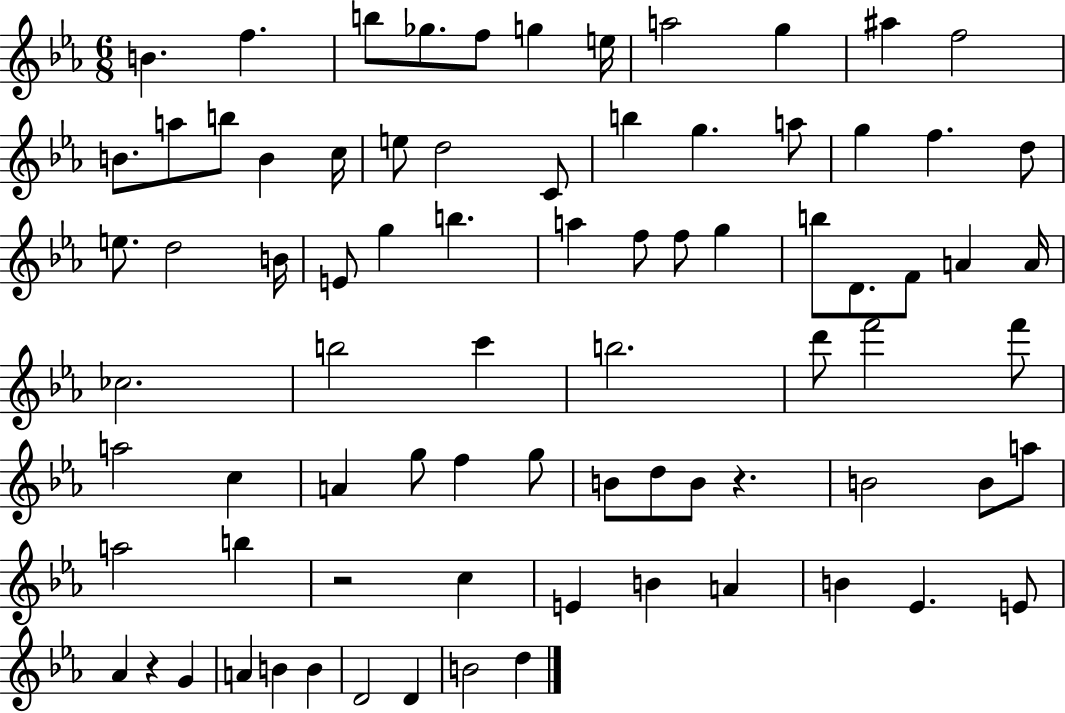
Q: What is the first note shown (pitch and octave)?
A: B4